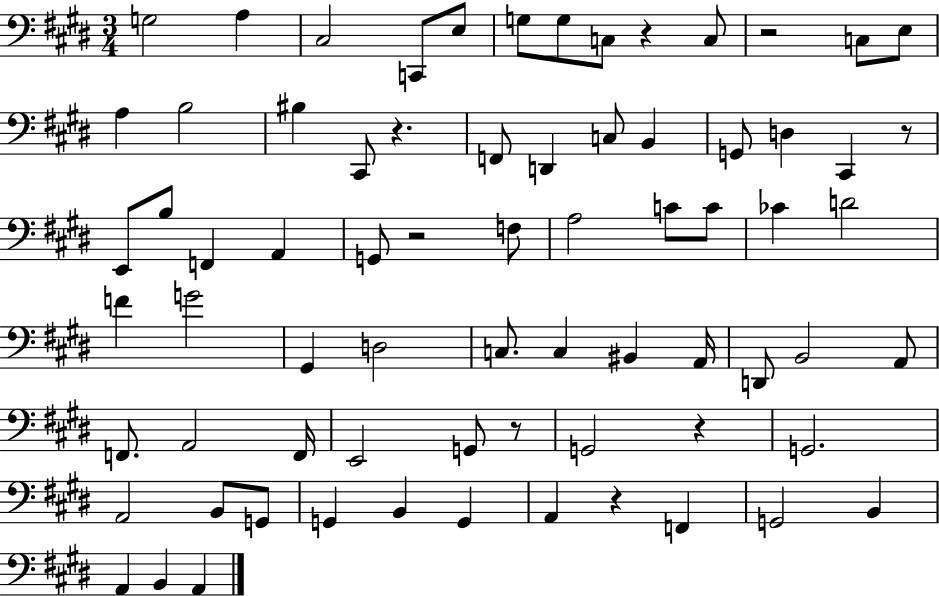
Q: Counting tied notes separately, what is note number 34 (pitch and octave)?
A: F4